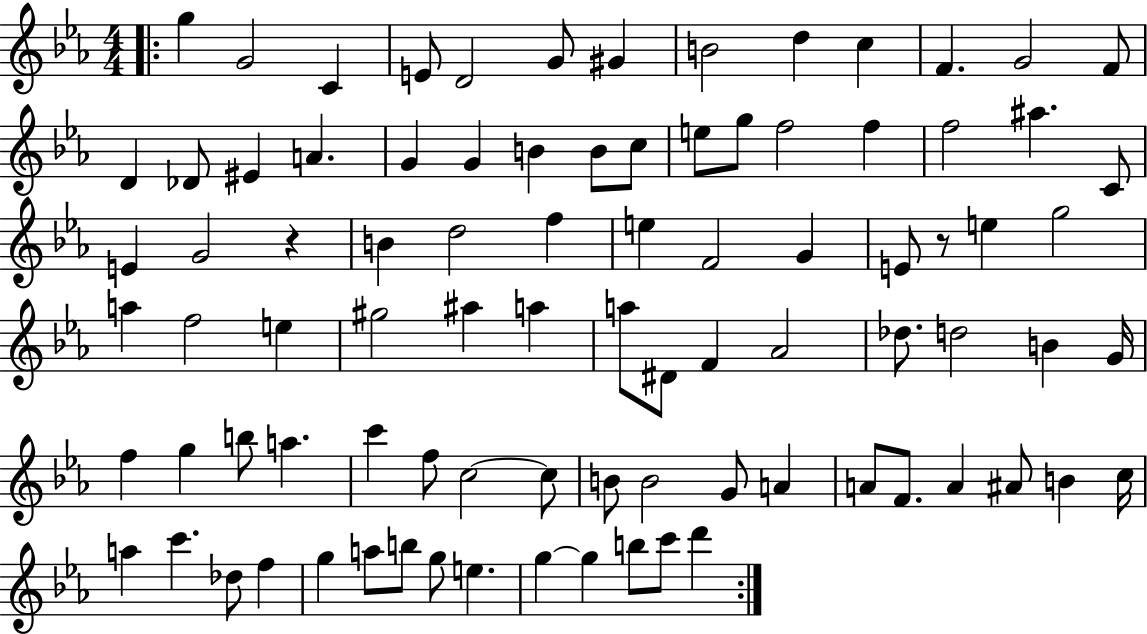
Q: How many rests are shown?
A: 2